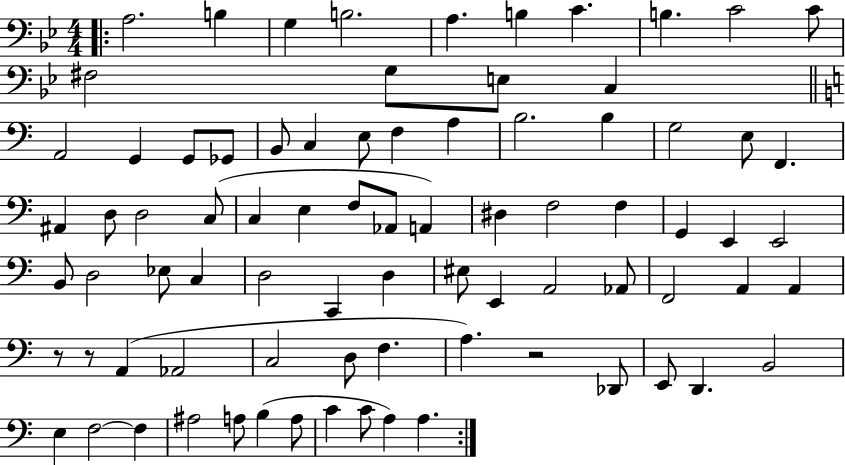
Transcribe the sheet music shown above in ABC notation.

X:1
T:
M:4/4
L:1/8
K:Bb clef=bass
|: A,6 =B,2 | G,2 =B,6 | A,3 =B,2 C3 | =B,3 C4 C |
^F,4 G, =E, C,2 ||
K:C clef=bass
A,,4 G,,2 G,, _G,, | B,, C,2 E, F,2 A,2 | B,6 B,2 | G,4 E, F,,3 |
^A,,2 D, D,4 (C, | C,2 E,2 F, _A,, =A,,2) | ^D,2 F,4 F,2 | G,,2 E,,2 E,,4 |
B,, D,4 _E, C,2 | D,4 C,,2 D,2 | ^E, =E,,2 A,,4 _A,, | F,,4 A,,2 A,,2 |
z z (A,,2 _A,,4 | C,4 D, F,3 | A,3) z4 _D,, | E,, D,,3 B,,4 |
E,2 F,4- F,2 | ^A,4 =A, (B,2 =A, | C2 C A,2) A,3 :|